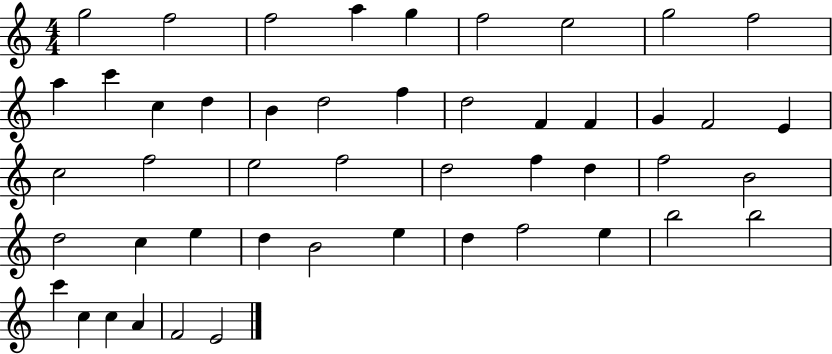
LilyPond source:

{
  \clef treble
  \numericTimeSignature
  \time 4/4
  \key c \major
  g''2 f''2 | f''2 a''4 g''4 | f''2 e''2 | g''2 f''2 | \break a''4 c'''4 c''4 d''4 | b'4 d''2 f''4 | d''2 f'4 f'4 | g'4 f'2 e'4 | \break c''2 f''2 | e''2 f''2 | d''2 f''4 d''4 | f''2 b'2 | \break d''2 c''4 e''4 | d''4 b'2 e''4 | d''4 f''2 e''4 | b''2 b''2 | \break c'''4 c''4 c''4 a'4 | f'2 e'2 | \bar "|."
}